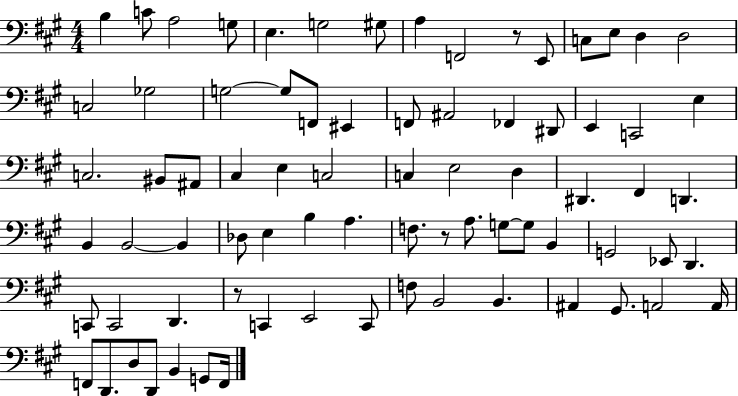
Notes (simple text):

B3/q C4/e A3/h G3/e E3/q. G3/h G#3/e A3/q F2/h R/e E2/e C3/e E3/e D3/q D3/h C3/h Gb3/h G3/h G3/e F2/e E#2/q F2/e A#2/h Fb2/q D#2/e E2/q C2/h E3/q C3/h. B#2/e A#2/e C#3/q E3/q C3/h C3/q E3/h D3/q D#2/q. F#2/q D2/q. B2/q B2/h B2/q Db3/e E3/q B3/q A3/q. F3/e. R/e A3/e. G3/e G3/e B2/q G2/h Eb2/e D2/q. C2/e C2/h D2/q. R/e C2/q E2/h C2/e F3/e B2/h B2/q. A#2/q G#2/e. A2/h A2/s F2/e D2/e. D3/e D2/e B2/q G2/e F2/s